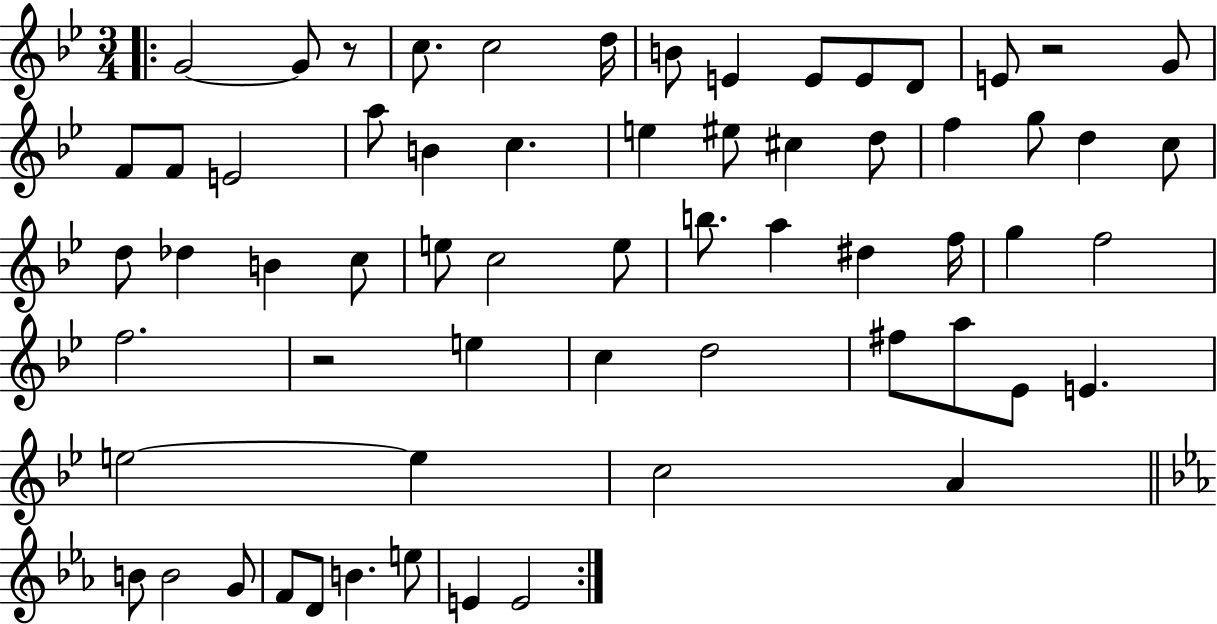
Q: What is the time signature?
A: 3/4